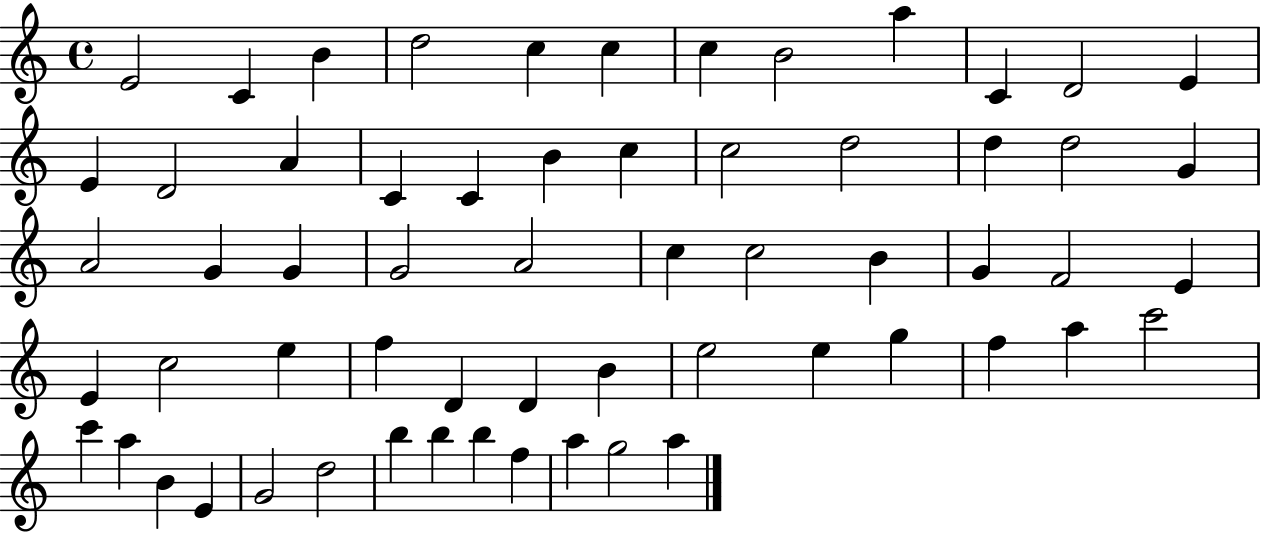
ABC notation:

X:1
T:
M:C
L:1/8
K:C
E4 C2 B2 | d4 c2 c2 | c2 B4 a2 | C2 D4 E2 |
E2 D4 A2 | C2 C2 B2 c2 | c4 d4 | d2 d4 G2 |
A4 G2 G2 | G4 A4 | c2 c4 B2 | G2 F4 E2 |
E2 c4 e2 | f2 D2 D2 B2 | e4 e2 g2 | f2 a2 c'4 |
c'2 a2 B2 E2 | G4 d4 | b2 b2 b2 f2 | a2 g4 a2 |]